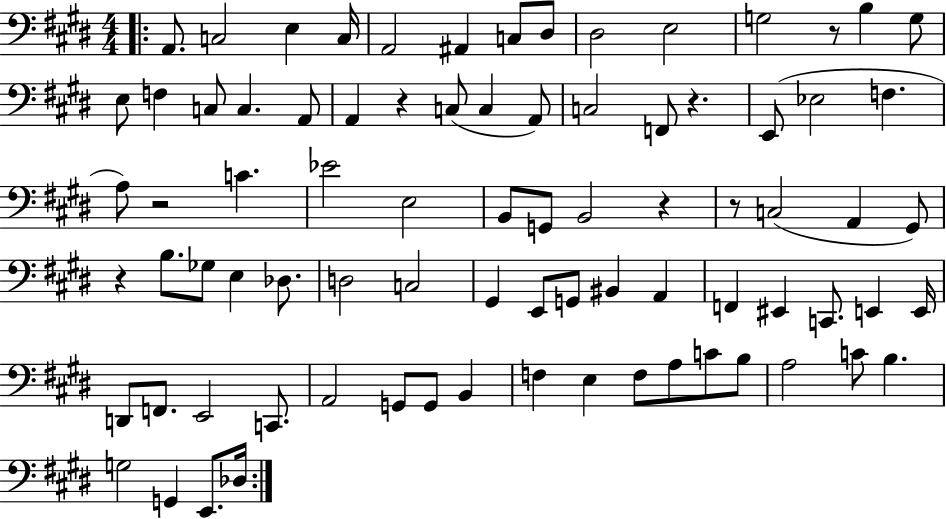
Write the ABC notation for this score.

X:1
T:
M:4/4
L:1/8
K:E clef=bass
|: A,,3/2 =C,4 E,2 =C,/2 | A,,4 ^A,,2 =C, D, | D,4 E,4 | =G,4 z B,2 =G, |
E, =F,2 =C, =C,3 A,, | A,,2 z2 (=C, =C,2 A,,) | =C,4 =F,, z3 | (E,, _E,4 =F,3 |
A,) z4 =C3 | _E4 =E,4 | B,, =G,, B,,4 z2 | z (=C,4 A,,2 G,,) |
z2 B,3/2 _G, E,2 _D,3/2 | =D,4 =C,4 | G,,2 E,, =G,, ^B,,2 A,,2 | =F,,2 ^E,,2 =C,,3/2 =E,,2 =E,,/2 |
=D,, =F,,3/2 E,,4 =C,,3/2 | A,,4 =G,, =G,, B,,2 | =F,2 E,2 =F, A, =C B, | A,4 =C B,3 |
=G,4 =G,,2 E,,3/2 _D,/2 :|